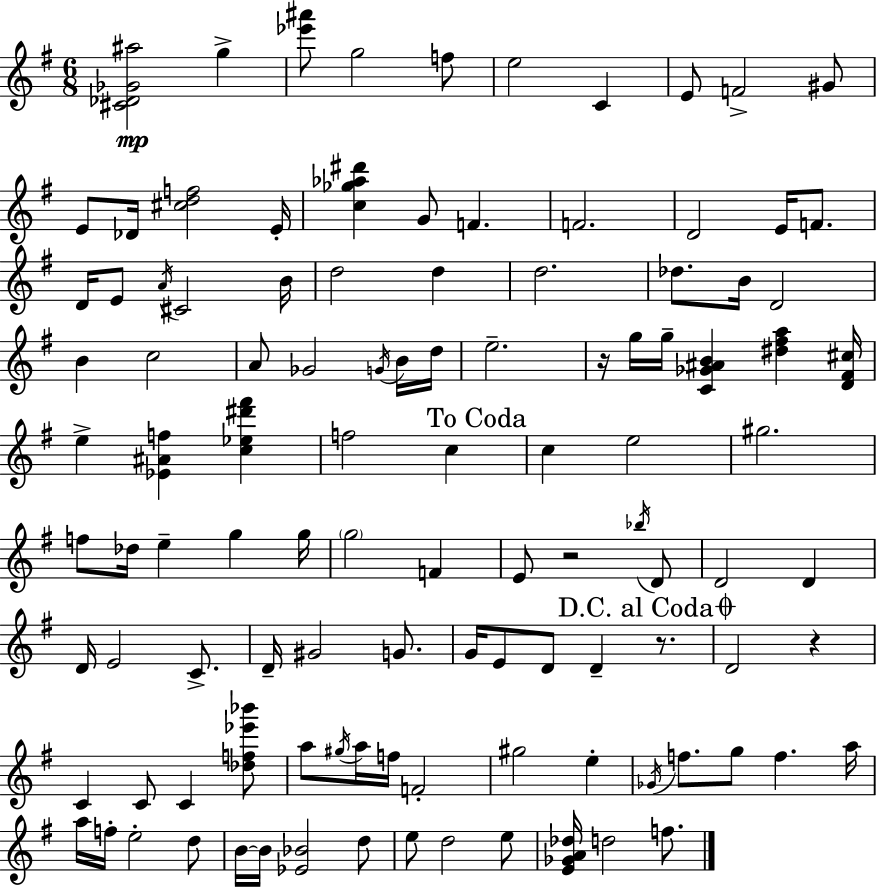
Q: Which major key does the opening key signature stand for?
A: G major